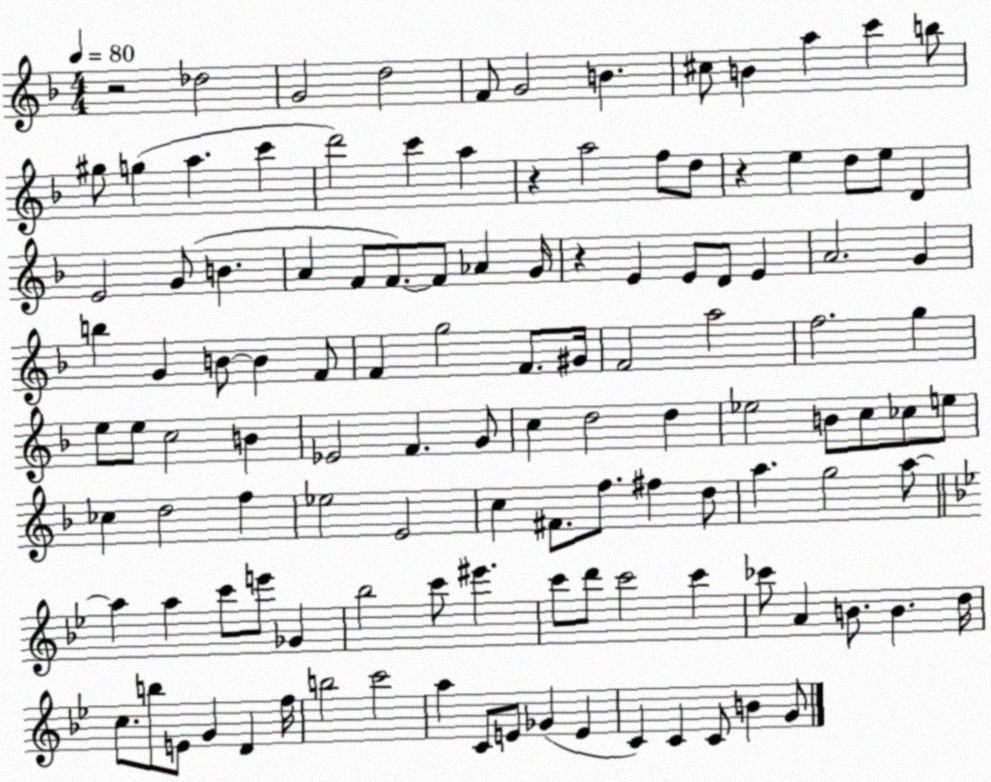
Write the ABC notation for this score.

X:1
T:
M:4/4
L:1/8
Q:1/4=80
K:F
z4 _d4 | G4 d4 | F G4 =B3 | ^c =B2 a2 =c'2 =b |
^g (=g2 a3 c'2 | d'4) c'2 a2 | z2 a4 f d | z2 e2 d e D2 |
E4 (G =B3 | A2 F F3/2-) F _A2 G/2 | z2 E2 E D E2 | A6 G2 |
=b2 G2 =B- =B2 F | F2 g4 F3/2 ^G/2 | F4 a4 | f6 g2 |
e e c4 =B2 | _E4 F3 G | c2 d4 d2 | _e4 =B c _c =e |
_c2 d4 f2 | _e4 =E4 | c2 ^F3/2 =f3/2 ^f2 d | a3 g4 a- ||
K:Gm
a2 a2 c' =e' _G2 | b4 c' ^e'3 | c' d' c'4 c'2 | _c' A2 =B3/2 =B3 d/2 |
c3/2 =b =E G2 D2 f/2 | =b4 c'4 | a2 C =E (_G2 =E2 | C2) C2 C =B2 G |]